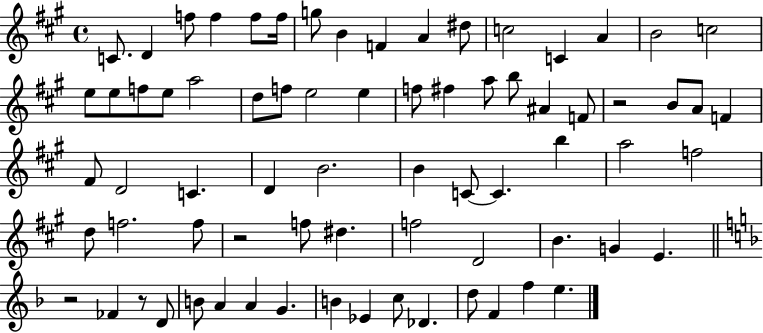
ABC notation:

X:1
T:
M:C
L:1/8
K:A
=C3/2 D2 =f =f2 =f =f/2 | =g B2 =F2 A2 ^d | =c4 =C2 A2 | B4 =c4 |
e e =f e a4 | d =f e4 e2 | =f ^f2 a b ^A2 =F | z4 B A =F2 |
F D4 =C3 | D2 B6 | B2 =C- =C3 b2 | a4 =f4 |
d =f6 =f | z4 =f ^d3 | =f4 D4 | B3 =G2 E3 ||
K:Dm
z4 _F2 z D | =B A2 A2 G3 | =B2 _E2 c _D3 | d F2 f2 e3 |]